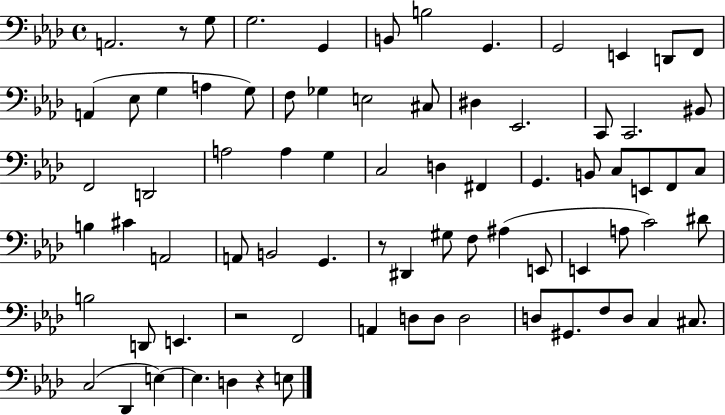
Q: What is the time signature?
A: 4/4